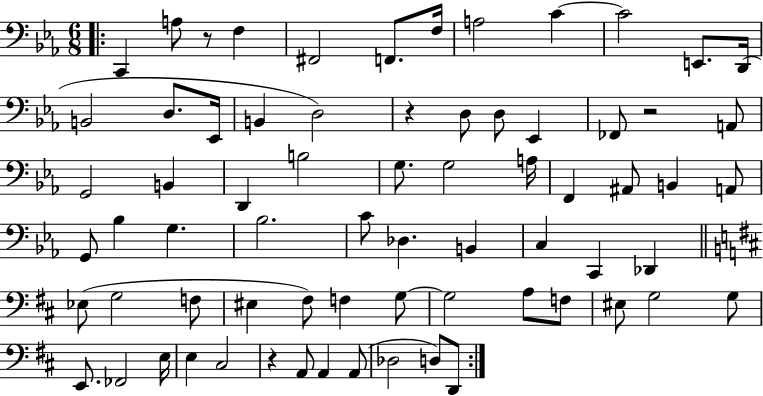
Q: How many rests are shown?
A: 4